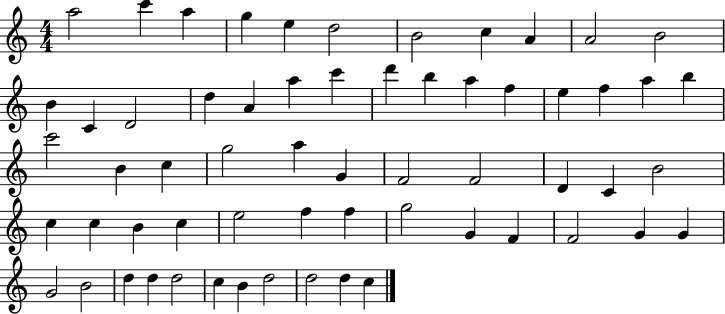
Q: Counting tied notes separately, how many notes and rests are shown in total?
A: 61